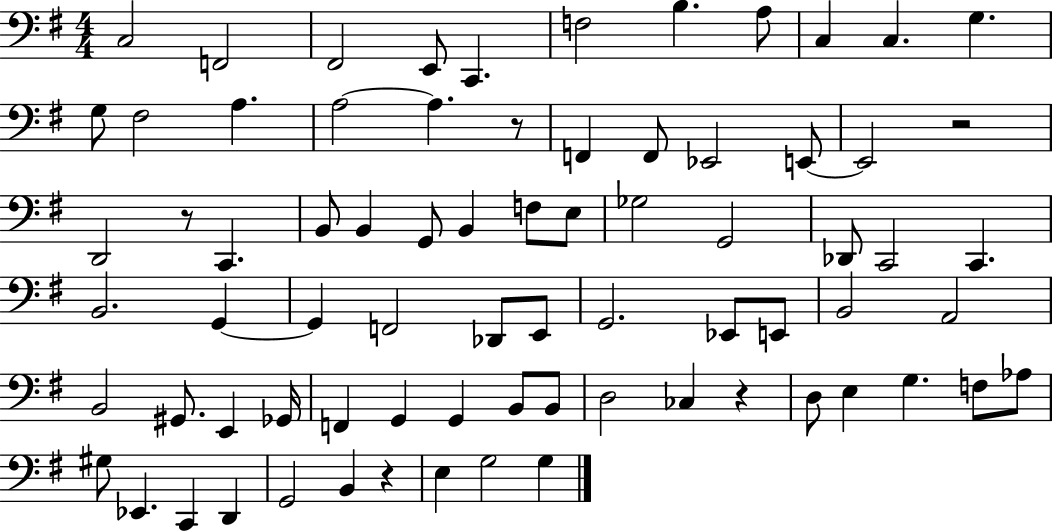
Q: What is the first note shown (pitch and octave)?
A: C3